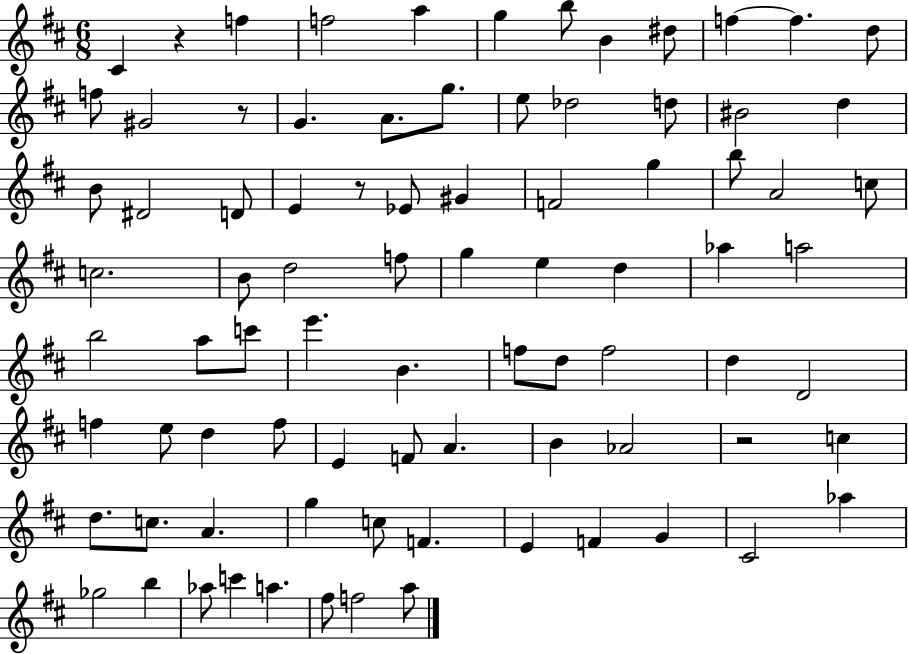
C#4/q R/q F5/q F5/h A5/q G5/q B5/e B4/q D#5/e F5/q F5/q. D5/e F5/e G#4/h R/e G4/q. A4/e. G5/e. E5/e Db5/h D5/e B#4/h D5/q B4/e D#4/h D4/e E4/q R/e Eb4/e G#4/q F4/h G5/q B5/e A4/h C5/e C5/h. B4/e D5/h F5/e G5/q E5/q D5/q Ab5/q A5/h B5/h A5/e C6/e E6/q. B4/q. F5/e D5/e F5/h D5/q D4/h F5/q E5/e D5/q F5/e E4/q F4/e A4/q. B4/q Ab4/h R/h C5/q D5/e. C5/e. A4/q. G5/q C5/e F4/q. E4/q F4/q G4/q C#4/h Ab5/q Gb5/h B5/q Ab5/e C6/q A5/q. F#5/e F5/h A5/e